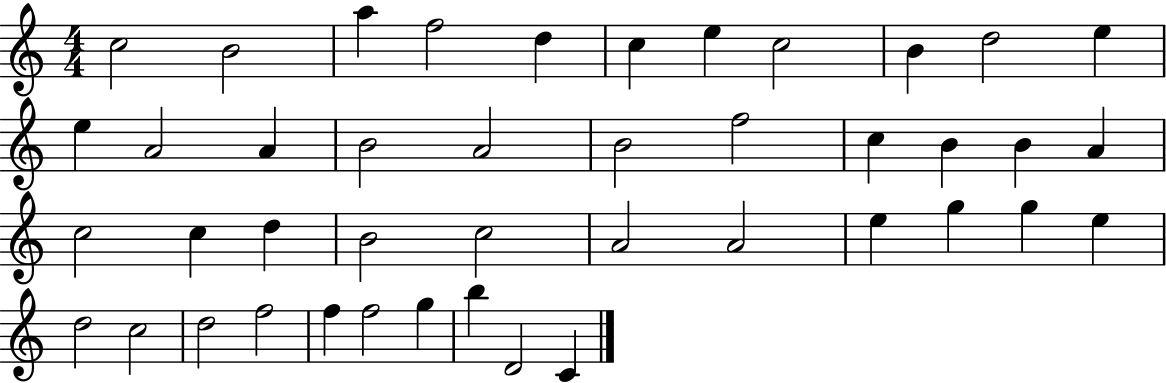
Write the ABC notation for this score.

X:1
T:
M:4/4
L:1/8
K:C
c4 B4 | a2 f4 d2 | c2 e2 c4 | B2 d4 e2 |
e2 A4 A2 | B4 A4 | B4 f4 | c2 B2 B2 A2 |
c4 c2 d2 | B4 c4 | A4 A4 | e2 g2 g2 e2 |
d4 c4 | d4 f4 | f2 f4 g2 | b2 D4 C2 |]